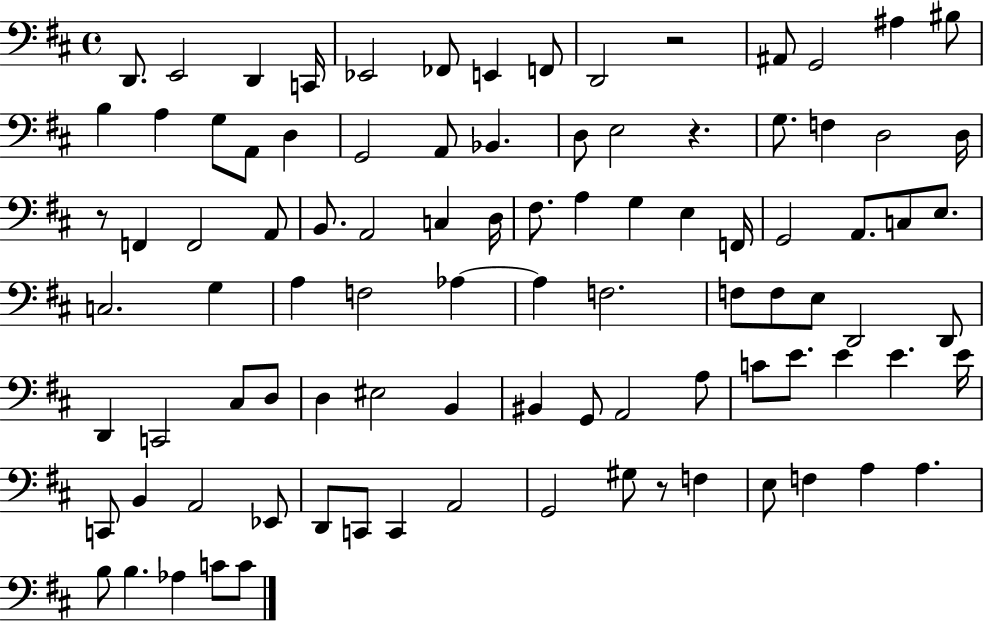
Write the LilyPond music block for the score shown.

{
  \clef bass
  \time 4/4
  \defaultTimeSignature
  \key d \major
  d,8. e,2 d,4 c,16 | ees,2 fes,8 e,4 f,8 | d,2 r2 | ais,8 g,2 ais4 bis8 | \break b4 a4 g8 a,8 d4 | g,2 a,8 bes,4. | d8 e2 r4. | g8. f4 d2 d16 | \break r8 f,4 f,2 a,8 | b,8. a,2 c4 d16 | fis8. a4 g4 e4 f,16 | g,2 a,8. c8 e8. | \break c2. g4 | a4 f2 aes4~ | aes4 f2. | f8 f8 e8 d,2 d,8 | \break d,4 c,2 cis8 d8 | d4 eis2 b,4 | bis,4 g,8 a,2 a8 | c'8 e'8. e'4 e'4. e'16 | \break c,8 b,4 a,2 ees,8 | d,8 c,8 c,4 a,2 | g,2 gis8 r8 f4 | e8 f4 a4 a4. | \break b8 b4. aes4 c'8 c'8 | \bar "|."
}